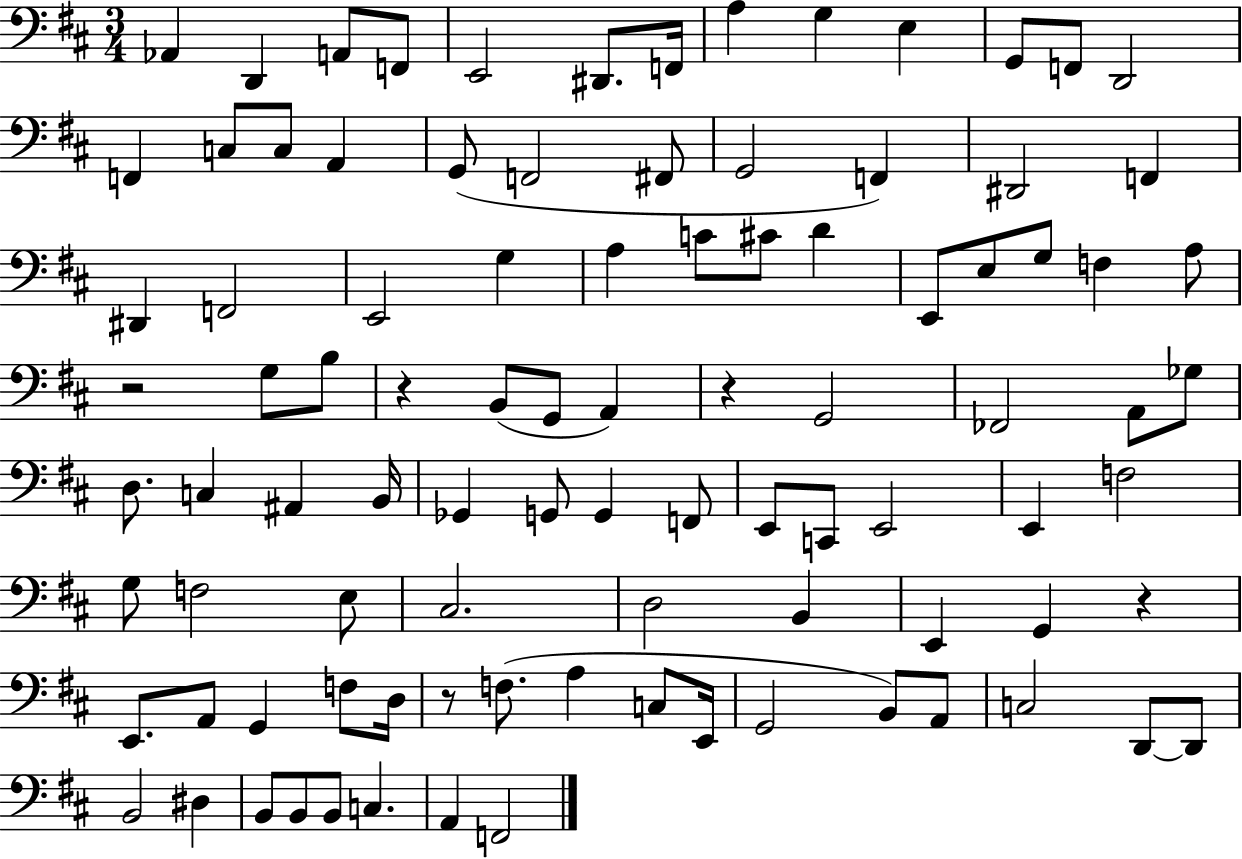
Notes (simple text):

Ab2/q D2/q A2/e F2/e E2/h D#2/e. F2/s A3/q G3/q E3/q G2/e F2/e D2/h F2/q C3/e C3/e A2/q G2/e F2/h F#2/e G2/h F2/q D#2/h F2/q D#2/q F2/h E2/h G3/q A3/q C4/e C#4/e D4/q E2/e E3/e G3/e F3/q A3/e R/h G3/e B3/e R/q B2/e G2/e A2/q R/q G2/h Fb2/h A2/e Gb3/e D3/e. C3/q A#2/q B2/s Gb2/q G2/e G2/q F2/e E2/e C2/e E2/h E2/q F3/h G3/e F3/h E3/e C#3/h. D3/h B2/q E2/q G2/q R/q E2/e. A2/e G2/q F3/e D3/s R/e F3/e. A3/q C3/e E2/s G2/h B2/e A2/e C3/h D2/e D2/e B2/h D#3/q B2/e B2/e B2/e C3/q. A2/q F2/h